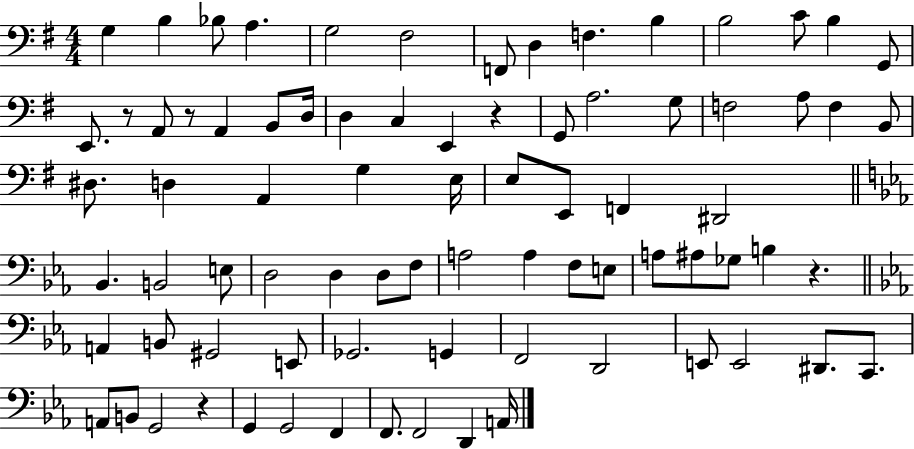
{
  \clef bass
  \numericTimeSignature
  \time 4/4
  \key g \major
  g4 b4 bes8 a4. | g2 fis2 | f,8 d4 f4. b4 | b2 c'8 b4 g,8 | \break e,8. r8 a,8 r8 a,4 b,8 d16 | d4 c4 e,4 r4 | g,8 a2. g8 | f2 a8 f4 b,8 | \break dis8. d4 a,4 g4 e16 | e8 e,8 f,4 dis,2 | \bar "||" \break \key ees \major bes,4. b,2 e8 | d2 d4 d8 f8 | a2 a4 f8 e8 | a8 ais8 ges8 b4 r4. | \break \bar "||" \break \key c \minor a,4 b,8 gis,2 e,8 | ges,2. g,4 | f,2 d,2 | e,8 e,2 dis,8. c,8. | \break a,8 b,8 g,2 r4 | g,4 g,2 f,4 | f,8. f,2 d,4 a,16 | \bar "|."
}